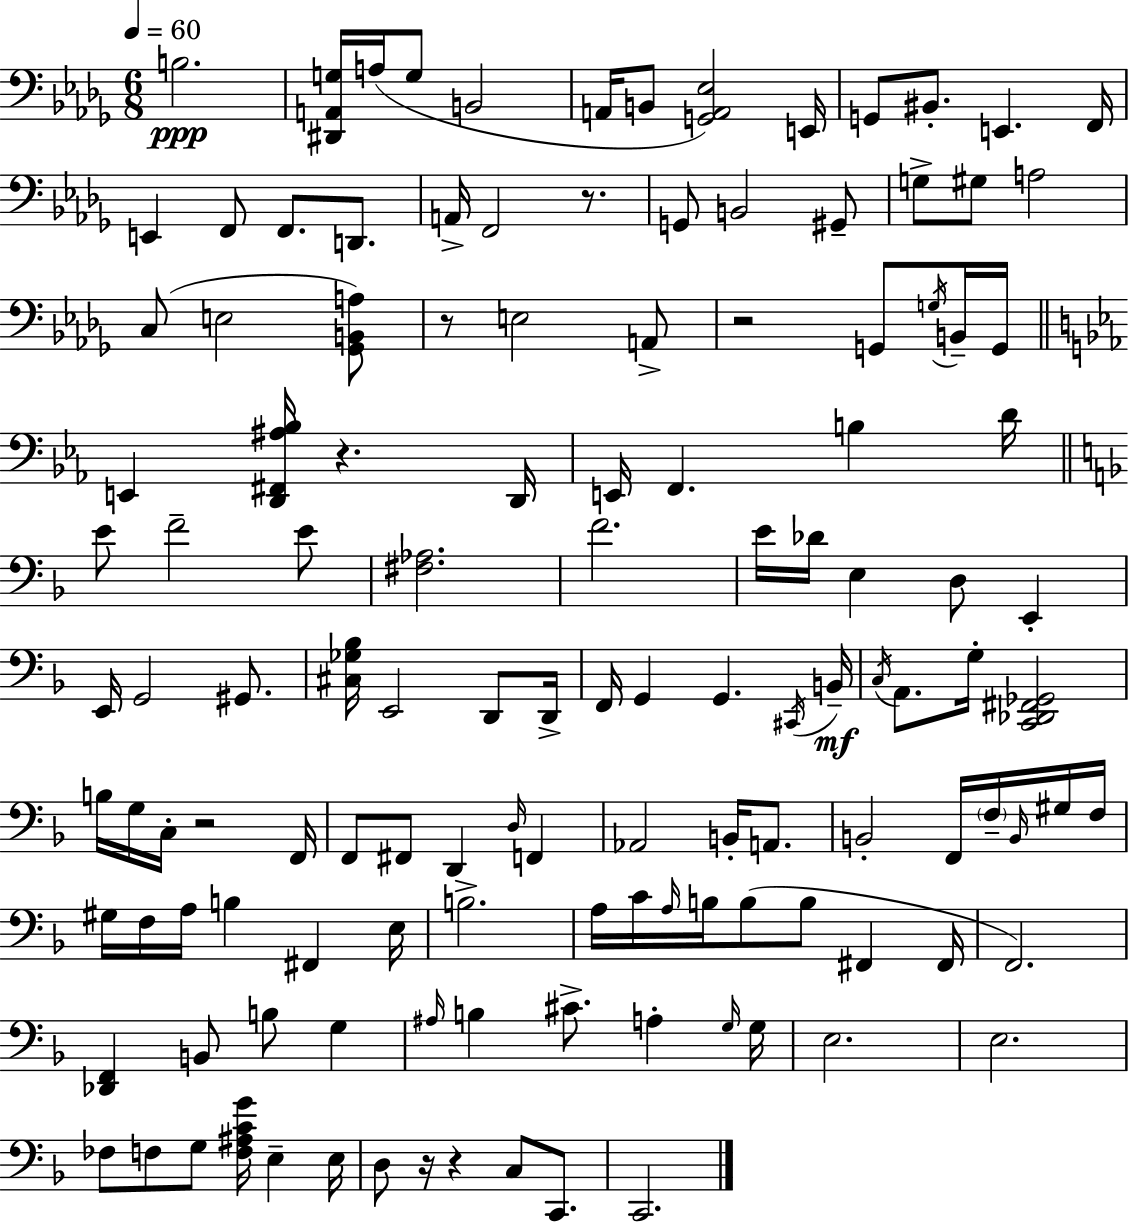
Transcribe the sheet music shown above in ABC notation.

X:1
T:
M:6/8
L:1/8
Q:1/4=60
K:Bbm clef=bass
!ppp!=B,6 | [^D,,=A,,=G,]/2 (=A,/2 =G, =B,,4 | =A,,/2 =B,, [=G,,=A,,E,]4) =E,,/2 | =G,, .^B,,3/2 =E,,3 F,,/2 |
=E,,2 F,, F,,3/2 =D,,3/2 | !accent!=A,,/2 F,,4 z3/2 | =G,, =B,,4 !tenuto!^G,, | !accent!=G, ^G, =A,4 |
(C, =E,4 [G,,=B,,=A,]) | z =E,4 !accent!=A,, | z4 =G,, {/=G,/2} !tenuto!=B,,/2 =G,,/2 ||
K:Eb clef=bass
=E,,2 [D,,^F,,^A,B,]/2 z3 D,,/2 | =E,,/2 F,,3 =B,2 D/2 ||
K:Dm clef=bass
E !tenuto!F4 E | [^F,_A,]6 | F6 | E/2 _D/2 E,2 =D, .E,,2 |
E,,/2 G,,4 ^G,,3/2 | [^C,_G,B,]/2 E,,4 D,, !accent!D,,/2 | F,,/2 G,,2 G,,3 {/^C,,/2} !mf!!tenuto!=B,,/2 | {/C,/2} A,,3/2 .G,/2 [C,,_D,,^F,,_G,,]4 |
=B,/2 G,/2 .C,/2 z4 F,,/2 | F,, ^F,, D,,2 {D,/2} =F,,2 | _A,,4 .=B,,/2 =A,,3/2 | .=B,,4 F,,/2 !tenuto!F,/2 {=B,,/2} ^G,/2 F,/2 |
^G,/2 F,/2 A,/2 =B,2 ^F,,2 E,/2 | !accent!=B,6 | A,/2 C/2 {A,/2} =B,/2 (=B, =B, ^F,,2 ^F,,/2 | F,,6) |
[_D,,F,,]2 =B,, =B, G,2 | {^A,/2} =B,2 !accent!^C3/2 .=A,2 {G,/2} G,/2 | E,6 | E,6 |
_F, =F, G, [=F,^A,CG]/2 !tenuto!E,2 E,/2 | D, z/2 z2 C, C,,3/2 | C,,6 |]